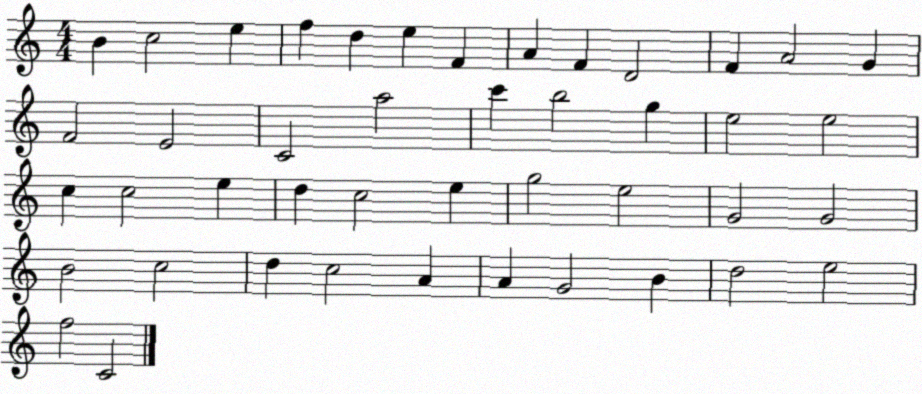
X:1
T:
M:4/4
L:1/8
K:C
B2 c4 e2 | f2 d2 e2 F2 | A2 F2 D4 | F2 A4 G2 |
F4 E4 | C4 a4 | c'2 b4 g2 | e4 e4 |
c2 c4 e2 | d2 c4 e2 | g4 e4 | G4 G4 |
B4 c4 | d2 c4 A2 | A2 G4 B2 | d4 e4 |
f4 C4 |]